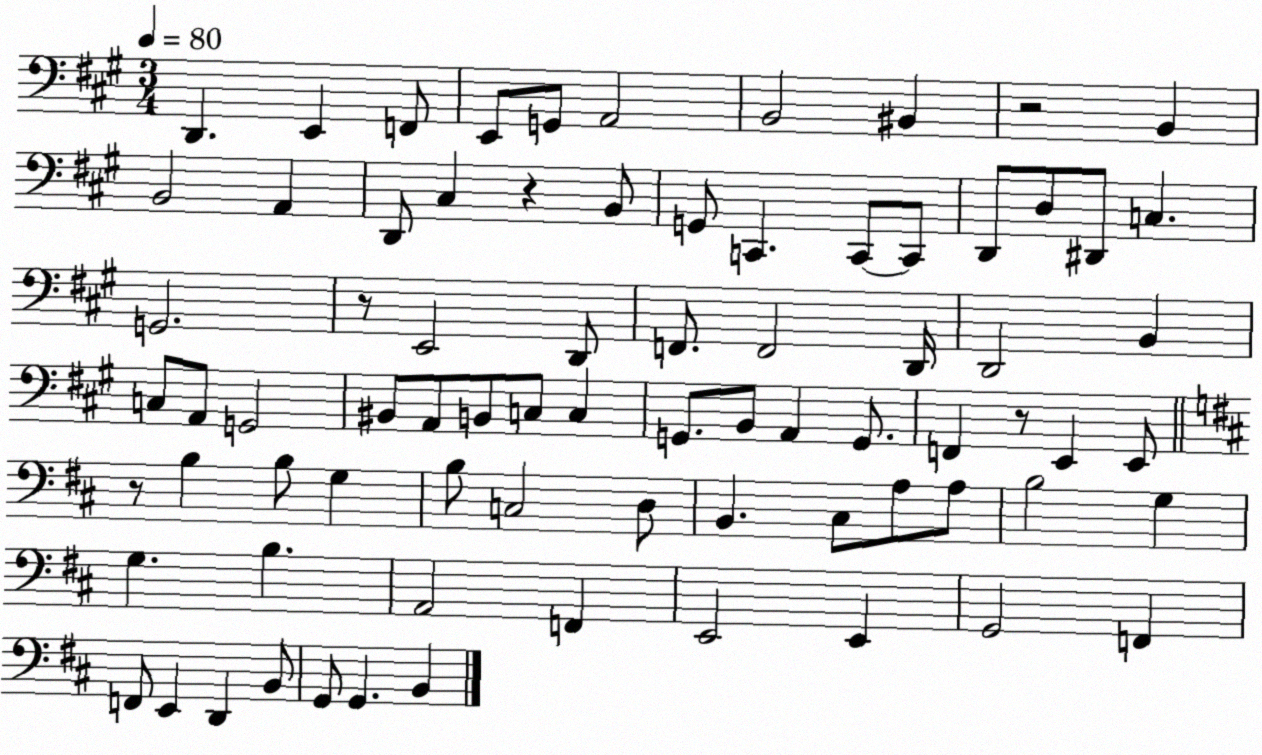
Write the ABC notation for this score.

X:1
T:
M:3/4
L:1/8
Q:1/4=80
K:A clef=bass
D,,3 E,,2 =F,, | E,, =G,, A,,4 | B,,4 ^B,,2 | z4 B,,2 |
B,,4 A,,2 | D,, C,2 z2 B,, | =G,, =C,,3 =C,,- =C,, | D,, D, ^D,, =C,3 |
=G,,6 | z E,,4 D,, | =F,,3/2 =F,,4 D,,/2 | D,,4 B,,2 |
=C, A,, =G,,4 | ^B,, A,, =B,, =C, =C,2 | =G,,3/2 B,, A,,2 =G,,3/2 | =F,,2 z E,,2 E,, ||
K:D clef=bass
z B,2 B, G,2 | B, =C,4 D, | B,,3 C, A, A, | B,4 G,2 |
G,3 B,3 | A,,4 =F,,2 | E,,4 E,,2 | G,,4 =F,,2 |
=F,, E,,2 D,,2 B,, | G,, G,,3 B,,2 |]